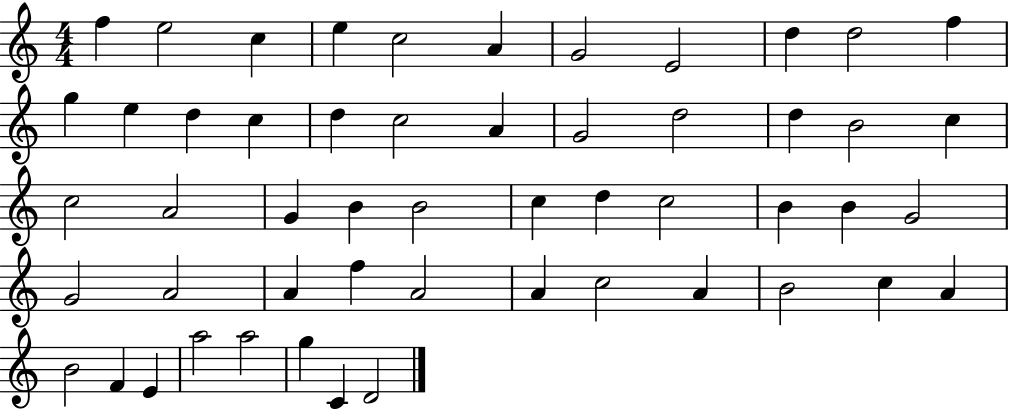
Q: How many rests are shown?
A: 0